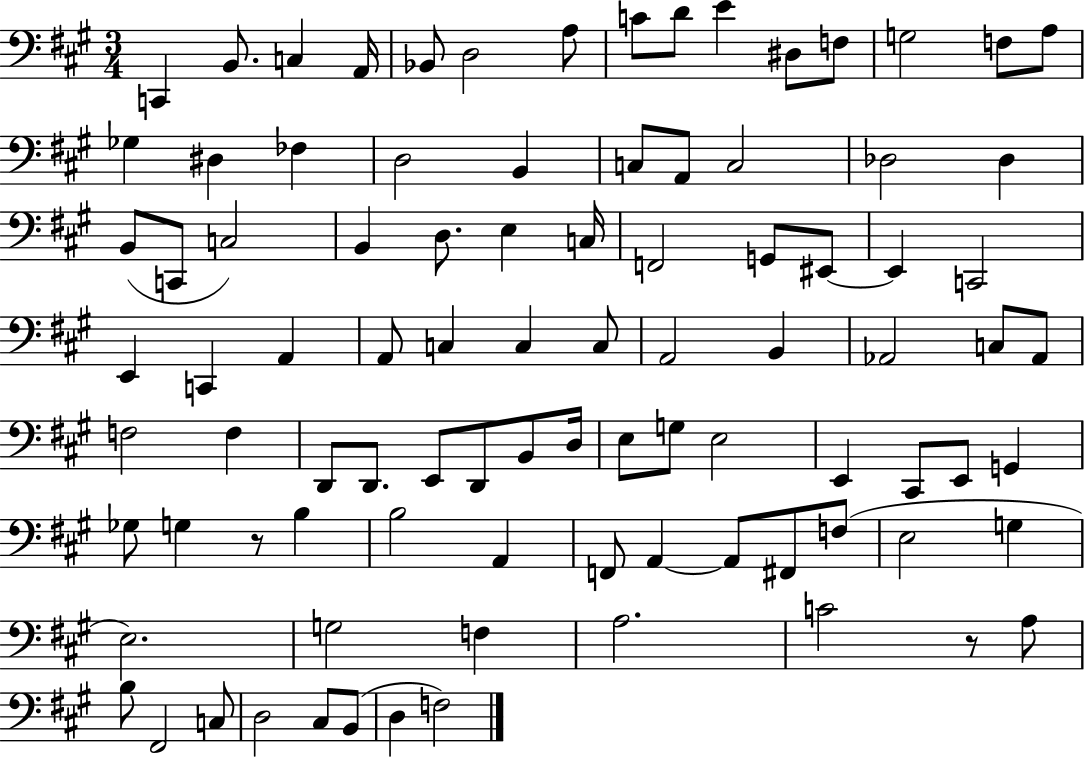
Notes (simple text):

C2/q B2/e. C3/q A2/s Bb2/e D3/h A3/e C4/e D4/e E4/q D#3/e F3/e G3/h F3/e A3/e Gb3/q D#3/q Fb3/q D3/h B2/q C3/e A2/e C3/h Db3/h Db3/q B2/e C2/e C3/h B2/q D3/e. E3/q C3/s F2/h G2/e E#2/e E#2/q C2/h E2/q C2/q A2/q A2/e C3/q C3/q C3/e A2/h B2/q Ab2/h C3/e Ab2/e F3/h F3/q D2/e D2/e. E2/e D2/e B2/e D3/s E3/e G3/e E3/h E2/q C#2/e E2/e G2/q Gb3/e G3/q R/e B3/q B3/h A2/q F2/e A2/q A2/e F#2/e F3/e E3/h G3/q E3/h. G3/h F3/q A3/h. C4/h R/e A3/e B3/e F#2/h C3/e D3/h C#3/e B2/e D3/q F3/h